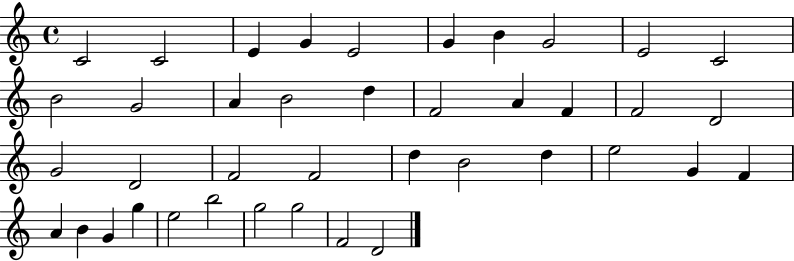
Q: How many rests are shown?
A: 0